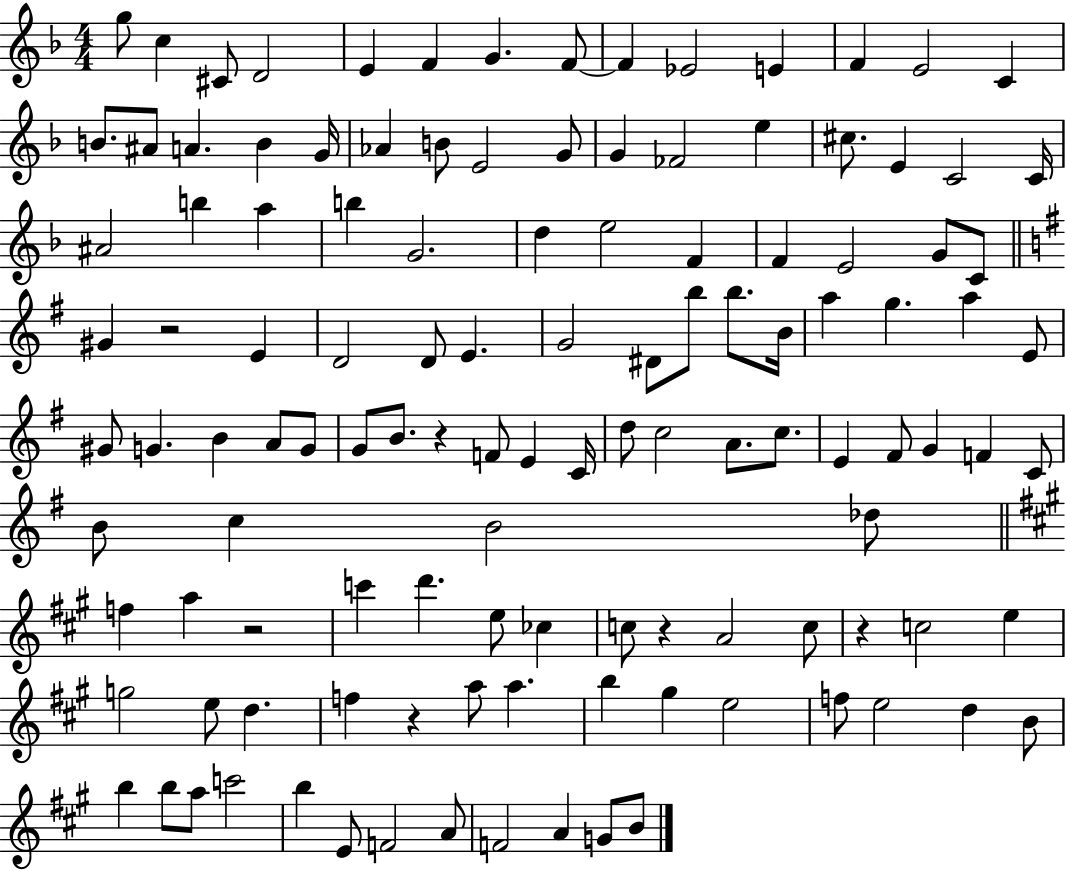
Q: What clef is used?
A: treble